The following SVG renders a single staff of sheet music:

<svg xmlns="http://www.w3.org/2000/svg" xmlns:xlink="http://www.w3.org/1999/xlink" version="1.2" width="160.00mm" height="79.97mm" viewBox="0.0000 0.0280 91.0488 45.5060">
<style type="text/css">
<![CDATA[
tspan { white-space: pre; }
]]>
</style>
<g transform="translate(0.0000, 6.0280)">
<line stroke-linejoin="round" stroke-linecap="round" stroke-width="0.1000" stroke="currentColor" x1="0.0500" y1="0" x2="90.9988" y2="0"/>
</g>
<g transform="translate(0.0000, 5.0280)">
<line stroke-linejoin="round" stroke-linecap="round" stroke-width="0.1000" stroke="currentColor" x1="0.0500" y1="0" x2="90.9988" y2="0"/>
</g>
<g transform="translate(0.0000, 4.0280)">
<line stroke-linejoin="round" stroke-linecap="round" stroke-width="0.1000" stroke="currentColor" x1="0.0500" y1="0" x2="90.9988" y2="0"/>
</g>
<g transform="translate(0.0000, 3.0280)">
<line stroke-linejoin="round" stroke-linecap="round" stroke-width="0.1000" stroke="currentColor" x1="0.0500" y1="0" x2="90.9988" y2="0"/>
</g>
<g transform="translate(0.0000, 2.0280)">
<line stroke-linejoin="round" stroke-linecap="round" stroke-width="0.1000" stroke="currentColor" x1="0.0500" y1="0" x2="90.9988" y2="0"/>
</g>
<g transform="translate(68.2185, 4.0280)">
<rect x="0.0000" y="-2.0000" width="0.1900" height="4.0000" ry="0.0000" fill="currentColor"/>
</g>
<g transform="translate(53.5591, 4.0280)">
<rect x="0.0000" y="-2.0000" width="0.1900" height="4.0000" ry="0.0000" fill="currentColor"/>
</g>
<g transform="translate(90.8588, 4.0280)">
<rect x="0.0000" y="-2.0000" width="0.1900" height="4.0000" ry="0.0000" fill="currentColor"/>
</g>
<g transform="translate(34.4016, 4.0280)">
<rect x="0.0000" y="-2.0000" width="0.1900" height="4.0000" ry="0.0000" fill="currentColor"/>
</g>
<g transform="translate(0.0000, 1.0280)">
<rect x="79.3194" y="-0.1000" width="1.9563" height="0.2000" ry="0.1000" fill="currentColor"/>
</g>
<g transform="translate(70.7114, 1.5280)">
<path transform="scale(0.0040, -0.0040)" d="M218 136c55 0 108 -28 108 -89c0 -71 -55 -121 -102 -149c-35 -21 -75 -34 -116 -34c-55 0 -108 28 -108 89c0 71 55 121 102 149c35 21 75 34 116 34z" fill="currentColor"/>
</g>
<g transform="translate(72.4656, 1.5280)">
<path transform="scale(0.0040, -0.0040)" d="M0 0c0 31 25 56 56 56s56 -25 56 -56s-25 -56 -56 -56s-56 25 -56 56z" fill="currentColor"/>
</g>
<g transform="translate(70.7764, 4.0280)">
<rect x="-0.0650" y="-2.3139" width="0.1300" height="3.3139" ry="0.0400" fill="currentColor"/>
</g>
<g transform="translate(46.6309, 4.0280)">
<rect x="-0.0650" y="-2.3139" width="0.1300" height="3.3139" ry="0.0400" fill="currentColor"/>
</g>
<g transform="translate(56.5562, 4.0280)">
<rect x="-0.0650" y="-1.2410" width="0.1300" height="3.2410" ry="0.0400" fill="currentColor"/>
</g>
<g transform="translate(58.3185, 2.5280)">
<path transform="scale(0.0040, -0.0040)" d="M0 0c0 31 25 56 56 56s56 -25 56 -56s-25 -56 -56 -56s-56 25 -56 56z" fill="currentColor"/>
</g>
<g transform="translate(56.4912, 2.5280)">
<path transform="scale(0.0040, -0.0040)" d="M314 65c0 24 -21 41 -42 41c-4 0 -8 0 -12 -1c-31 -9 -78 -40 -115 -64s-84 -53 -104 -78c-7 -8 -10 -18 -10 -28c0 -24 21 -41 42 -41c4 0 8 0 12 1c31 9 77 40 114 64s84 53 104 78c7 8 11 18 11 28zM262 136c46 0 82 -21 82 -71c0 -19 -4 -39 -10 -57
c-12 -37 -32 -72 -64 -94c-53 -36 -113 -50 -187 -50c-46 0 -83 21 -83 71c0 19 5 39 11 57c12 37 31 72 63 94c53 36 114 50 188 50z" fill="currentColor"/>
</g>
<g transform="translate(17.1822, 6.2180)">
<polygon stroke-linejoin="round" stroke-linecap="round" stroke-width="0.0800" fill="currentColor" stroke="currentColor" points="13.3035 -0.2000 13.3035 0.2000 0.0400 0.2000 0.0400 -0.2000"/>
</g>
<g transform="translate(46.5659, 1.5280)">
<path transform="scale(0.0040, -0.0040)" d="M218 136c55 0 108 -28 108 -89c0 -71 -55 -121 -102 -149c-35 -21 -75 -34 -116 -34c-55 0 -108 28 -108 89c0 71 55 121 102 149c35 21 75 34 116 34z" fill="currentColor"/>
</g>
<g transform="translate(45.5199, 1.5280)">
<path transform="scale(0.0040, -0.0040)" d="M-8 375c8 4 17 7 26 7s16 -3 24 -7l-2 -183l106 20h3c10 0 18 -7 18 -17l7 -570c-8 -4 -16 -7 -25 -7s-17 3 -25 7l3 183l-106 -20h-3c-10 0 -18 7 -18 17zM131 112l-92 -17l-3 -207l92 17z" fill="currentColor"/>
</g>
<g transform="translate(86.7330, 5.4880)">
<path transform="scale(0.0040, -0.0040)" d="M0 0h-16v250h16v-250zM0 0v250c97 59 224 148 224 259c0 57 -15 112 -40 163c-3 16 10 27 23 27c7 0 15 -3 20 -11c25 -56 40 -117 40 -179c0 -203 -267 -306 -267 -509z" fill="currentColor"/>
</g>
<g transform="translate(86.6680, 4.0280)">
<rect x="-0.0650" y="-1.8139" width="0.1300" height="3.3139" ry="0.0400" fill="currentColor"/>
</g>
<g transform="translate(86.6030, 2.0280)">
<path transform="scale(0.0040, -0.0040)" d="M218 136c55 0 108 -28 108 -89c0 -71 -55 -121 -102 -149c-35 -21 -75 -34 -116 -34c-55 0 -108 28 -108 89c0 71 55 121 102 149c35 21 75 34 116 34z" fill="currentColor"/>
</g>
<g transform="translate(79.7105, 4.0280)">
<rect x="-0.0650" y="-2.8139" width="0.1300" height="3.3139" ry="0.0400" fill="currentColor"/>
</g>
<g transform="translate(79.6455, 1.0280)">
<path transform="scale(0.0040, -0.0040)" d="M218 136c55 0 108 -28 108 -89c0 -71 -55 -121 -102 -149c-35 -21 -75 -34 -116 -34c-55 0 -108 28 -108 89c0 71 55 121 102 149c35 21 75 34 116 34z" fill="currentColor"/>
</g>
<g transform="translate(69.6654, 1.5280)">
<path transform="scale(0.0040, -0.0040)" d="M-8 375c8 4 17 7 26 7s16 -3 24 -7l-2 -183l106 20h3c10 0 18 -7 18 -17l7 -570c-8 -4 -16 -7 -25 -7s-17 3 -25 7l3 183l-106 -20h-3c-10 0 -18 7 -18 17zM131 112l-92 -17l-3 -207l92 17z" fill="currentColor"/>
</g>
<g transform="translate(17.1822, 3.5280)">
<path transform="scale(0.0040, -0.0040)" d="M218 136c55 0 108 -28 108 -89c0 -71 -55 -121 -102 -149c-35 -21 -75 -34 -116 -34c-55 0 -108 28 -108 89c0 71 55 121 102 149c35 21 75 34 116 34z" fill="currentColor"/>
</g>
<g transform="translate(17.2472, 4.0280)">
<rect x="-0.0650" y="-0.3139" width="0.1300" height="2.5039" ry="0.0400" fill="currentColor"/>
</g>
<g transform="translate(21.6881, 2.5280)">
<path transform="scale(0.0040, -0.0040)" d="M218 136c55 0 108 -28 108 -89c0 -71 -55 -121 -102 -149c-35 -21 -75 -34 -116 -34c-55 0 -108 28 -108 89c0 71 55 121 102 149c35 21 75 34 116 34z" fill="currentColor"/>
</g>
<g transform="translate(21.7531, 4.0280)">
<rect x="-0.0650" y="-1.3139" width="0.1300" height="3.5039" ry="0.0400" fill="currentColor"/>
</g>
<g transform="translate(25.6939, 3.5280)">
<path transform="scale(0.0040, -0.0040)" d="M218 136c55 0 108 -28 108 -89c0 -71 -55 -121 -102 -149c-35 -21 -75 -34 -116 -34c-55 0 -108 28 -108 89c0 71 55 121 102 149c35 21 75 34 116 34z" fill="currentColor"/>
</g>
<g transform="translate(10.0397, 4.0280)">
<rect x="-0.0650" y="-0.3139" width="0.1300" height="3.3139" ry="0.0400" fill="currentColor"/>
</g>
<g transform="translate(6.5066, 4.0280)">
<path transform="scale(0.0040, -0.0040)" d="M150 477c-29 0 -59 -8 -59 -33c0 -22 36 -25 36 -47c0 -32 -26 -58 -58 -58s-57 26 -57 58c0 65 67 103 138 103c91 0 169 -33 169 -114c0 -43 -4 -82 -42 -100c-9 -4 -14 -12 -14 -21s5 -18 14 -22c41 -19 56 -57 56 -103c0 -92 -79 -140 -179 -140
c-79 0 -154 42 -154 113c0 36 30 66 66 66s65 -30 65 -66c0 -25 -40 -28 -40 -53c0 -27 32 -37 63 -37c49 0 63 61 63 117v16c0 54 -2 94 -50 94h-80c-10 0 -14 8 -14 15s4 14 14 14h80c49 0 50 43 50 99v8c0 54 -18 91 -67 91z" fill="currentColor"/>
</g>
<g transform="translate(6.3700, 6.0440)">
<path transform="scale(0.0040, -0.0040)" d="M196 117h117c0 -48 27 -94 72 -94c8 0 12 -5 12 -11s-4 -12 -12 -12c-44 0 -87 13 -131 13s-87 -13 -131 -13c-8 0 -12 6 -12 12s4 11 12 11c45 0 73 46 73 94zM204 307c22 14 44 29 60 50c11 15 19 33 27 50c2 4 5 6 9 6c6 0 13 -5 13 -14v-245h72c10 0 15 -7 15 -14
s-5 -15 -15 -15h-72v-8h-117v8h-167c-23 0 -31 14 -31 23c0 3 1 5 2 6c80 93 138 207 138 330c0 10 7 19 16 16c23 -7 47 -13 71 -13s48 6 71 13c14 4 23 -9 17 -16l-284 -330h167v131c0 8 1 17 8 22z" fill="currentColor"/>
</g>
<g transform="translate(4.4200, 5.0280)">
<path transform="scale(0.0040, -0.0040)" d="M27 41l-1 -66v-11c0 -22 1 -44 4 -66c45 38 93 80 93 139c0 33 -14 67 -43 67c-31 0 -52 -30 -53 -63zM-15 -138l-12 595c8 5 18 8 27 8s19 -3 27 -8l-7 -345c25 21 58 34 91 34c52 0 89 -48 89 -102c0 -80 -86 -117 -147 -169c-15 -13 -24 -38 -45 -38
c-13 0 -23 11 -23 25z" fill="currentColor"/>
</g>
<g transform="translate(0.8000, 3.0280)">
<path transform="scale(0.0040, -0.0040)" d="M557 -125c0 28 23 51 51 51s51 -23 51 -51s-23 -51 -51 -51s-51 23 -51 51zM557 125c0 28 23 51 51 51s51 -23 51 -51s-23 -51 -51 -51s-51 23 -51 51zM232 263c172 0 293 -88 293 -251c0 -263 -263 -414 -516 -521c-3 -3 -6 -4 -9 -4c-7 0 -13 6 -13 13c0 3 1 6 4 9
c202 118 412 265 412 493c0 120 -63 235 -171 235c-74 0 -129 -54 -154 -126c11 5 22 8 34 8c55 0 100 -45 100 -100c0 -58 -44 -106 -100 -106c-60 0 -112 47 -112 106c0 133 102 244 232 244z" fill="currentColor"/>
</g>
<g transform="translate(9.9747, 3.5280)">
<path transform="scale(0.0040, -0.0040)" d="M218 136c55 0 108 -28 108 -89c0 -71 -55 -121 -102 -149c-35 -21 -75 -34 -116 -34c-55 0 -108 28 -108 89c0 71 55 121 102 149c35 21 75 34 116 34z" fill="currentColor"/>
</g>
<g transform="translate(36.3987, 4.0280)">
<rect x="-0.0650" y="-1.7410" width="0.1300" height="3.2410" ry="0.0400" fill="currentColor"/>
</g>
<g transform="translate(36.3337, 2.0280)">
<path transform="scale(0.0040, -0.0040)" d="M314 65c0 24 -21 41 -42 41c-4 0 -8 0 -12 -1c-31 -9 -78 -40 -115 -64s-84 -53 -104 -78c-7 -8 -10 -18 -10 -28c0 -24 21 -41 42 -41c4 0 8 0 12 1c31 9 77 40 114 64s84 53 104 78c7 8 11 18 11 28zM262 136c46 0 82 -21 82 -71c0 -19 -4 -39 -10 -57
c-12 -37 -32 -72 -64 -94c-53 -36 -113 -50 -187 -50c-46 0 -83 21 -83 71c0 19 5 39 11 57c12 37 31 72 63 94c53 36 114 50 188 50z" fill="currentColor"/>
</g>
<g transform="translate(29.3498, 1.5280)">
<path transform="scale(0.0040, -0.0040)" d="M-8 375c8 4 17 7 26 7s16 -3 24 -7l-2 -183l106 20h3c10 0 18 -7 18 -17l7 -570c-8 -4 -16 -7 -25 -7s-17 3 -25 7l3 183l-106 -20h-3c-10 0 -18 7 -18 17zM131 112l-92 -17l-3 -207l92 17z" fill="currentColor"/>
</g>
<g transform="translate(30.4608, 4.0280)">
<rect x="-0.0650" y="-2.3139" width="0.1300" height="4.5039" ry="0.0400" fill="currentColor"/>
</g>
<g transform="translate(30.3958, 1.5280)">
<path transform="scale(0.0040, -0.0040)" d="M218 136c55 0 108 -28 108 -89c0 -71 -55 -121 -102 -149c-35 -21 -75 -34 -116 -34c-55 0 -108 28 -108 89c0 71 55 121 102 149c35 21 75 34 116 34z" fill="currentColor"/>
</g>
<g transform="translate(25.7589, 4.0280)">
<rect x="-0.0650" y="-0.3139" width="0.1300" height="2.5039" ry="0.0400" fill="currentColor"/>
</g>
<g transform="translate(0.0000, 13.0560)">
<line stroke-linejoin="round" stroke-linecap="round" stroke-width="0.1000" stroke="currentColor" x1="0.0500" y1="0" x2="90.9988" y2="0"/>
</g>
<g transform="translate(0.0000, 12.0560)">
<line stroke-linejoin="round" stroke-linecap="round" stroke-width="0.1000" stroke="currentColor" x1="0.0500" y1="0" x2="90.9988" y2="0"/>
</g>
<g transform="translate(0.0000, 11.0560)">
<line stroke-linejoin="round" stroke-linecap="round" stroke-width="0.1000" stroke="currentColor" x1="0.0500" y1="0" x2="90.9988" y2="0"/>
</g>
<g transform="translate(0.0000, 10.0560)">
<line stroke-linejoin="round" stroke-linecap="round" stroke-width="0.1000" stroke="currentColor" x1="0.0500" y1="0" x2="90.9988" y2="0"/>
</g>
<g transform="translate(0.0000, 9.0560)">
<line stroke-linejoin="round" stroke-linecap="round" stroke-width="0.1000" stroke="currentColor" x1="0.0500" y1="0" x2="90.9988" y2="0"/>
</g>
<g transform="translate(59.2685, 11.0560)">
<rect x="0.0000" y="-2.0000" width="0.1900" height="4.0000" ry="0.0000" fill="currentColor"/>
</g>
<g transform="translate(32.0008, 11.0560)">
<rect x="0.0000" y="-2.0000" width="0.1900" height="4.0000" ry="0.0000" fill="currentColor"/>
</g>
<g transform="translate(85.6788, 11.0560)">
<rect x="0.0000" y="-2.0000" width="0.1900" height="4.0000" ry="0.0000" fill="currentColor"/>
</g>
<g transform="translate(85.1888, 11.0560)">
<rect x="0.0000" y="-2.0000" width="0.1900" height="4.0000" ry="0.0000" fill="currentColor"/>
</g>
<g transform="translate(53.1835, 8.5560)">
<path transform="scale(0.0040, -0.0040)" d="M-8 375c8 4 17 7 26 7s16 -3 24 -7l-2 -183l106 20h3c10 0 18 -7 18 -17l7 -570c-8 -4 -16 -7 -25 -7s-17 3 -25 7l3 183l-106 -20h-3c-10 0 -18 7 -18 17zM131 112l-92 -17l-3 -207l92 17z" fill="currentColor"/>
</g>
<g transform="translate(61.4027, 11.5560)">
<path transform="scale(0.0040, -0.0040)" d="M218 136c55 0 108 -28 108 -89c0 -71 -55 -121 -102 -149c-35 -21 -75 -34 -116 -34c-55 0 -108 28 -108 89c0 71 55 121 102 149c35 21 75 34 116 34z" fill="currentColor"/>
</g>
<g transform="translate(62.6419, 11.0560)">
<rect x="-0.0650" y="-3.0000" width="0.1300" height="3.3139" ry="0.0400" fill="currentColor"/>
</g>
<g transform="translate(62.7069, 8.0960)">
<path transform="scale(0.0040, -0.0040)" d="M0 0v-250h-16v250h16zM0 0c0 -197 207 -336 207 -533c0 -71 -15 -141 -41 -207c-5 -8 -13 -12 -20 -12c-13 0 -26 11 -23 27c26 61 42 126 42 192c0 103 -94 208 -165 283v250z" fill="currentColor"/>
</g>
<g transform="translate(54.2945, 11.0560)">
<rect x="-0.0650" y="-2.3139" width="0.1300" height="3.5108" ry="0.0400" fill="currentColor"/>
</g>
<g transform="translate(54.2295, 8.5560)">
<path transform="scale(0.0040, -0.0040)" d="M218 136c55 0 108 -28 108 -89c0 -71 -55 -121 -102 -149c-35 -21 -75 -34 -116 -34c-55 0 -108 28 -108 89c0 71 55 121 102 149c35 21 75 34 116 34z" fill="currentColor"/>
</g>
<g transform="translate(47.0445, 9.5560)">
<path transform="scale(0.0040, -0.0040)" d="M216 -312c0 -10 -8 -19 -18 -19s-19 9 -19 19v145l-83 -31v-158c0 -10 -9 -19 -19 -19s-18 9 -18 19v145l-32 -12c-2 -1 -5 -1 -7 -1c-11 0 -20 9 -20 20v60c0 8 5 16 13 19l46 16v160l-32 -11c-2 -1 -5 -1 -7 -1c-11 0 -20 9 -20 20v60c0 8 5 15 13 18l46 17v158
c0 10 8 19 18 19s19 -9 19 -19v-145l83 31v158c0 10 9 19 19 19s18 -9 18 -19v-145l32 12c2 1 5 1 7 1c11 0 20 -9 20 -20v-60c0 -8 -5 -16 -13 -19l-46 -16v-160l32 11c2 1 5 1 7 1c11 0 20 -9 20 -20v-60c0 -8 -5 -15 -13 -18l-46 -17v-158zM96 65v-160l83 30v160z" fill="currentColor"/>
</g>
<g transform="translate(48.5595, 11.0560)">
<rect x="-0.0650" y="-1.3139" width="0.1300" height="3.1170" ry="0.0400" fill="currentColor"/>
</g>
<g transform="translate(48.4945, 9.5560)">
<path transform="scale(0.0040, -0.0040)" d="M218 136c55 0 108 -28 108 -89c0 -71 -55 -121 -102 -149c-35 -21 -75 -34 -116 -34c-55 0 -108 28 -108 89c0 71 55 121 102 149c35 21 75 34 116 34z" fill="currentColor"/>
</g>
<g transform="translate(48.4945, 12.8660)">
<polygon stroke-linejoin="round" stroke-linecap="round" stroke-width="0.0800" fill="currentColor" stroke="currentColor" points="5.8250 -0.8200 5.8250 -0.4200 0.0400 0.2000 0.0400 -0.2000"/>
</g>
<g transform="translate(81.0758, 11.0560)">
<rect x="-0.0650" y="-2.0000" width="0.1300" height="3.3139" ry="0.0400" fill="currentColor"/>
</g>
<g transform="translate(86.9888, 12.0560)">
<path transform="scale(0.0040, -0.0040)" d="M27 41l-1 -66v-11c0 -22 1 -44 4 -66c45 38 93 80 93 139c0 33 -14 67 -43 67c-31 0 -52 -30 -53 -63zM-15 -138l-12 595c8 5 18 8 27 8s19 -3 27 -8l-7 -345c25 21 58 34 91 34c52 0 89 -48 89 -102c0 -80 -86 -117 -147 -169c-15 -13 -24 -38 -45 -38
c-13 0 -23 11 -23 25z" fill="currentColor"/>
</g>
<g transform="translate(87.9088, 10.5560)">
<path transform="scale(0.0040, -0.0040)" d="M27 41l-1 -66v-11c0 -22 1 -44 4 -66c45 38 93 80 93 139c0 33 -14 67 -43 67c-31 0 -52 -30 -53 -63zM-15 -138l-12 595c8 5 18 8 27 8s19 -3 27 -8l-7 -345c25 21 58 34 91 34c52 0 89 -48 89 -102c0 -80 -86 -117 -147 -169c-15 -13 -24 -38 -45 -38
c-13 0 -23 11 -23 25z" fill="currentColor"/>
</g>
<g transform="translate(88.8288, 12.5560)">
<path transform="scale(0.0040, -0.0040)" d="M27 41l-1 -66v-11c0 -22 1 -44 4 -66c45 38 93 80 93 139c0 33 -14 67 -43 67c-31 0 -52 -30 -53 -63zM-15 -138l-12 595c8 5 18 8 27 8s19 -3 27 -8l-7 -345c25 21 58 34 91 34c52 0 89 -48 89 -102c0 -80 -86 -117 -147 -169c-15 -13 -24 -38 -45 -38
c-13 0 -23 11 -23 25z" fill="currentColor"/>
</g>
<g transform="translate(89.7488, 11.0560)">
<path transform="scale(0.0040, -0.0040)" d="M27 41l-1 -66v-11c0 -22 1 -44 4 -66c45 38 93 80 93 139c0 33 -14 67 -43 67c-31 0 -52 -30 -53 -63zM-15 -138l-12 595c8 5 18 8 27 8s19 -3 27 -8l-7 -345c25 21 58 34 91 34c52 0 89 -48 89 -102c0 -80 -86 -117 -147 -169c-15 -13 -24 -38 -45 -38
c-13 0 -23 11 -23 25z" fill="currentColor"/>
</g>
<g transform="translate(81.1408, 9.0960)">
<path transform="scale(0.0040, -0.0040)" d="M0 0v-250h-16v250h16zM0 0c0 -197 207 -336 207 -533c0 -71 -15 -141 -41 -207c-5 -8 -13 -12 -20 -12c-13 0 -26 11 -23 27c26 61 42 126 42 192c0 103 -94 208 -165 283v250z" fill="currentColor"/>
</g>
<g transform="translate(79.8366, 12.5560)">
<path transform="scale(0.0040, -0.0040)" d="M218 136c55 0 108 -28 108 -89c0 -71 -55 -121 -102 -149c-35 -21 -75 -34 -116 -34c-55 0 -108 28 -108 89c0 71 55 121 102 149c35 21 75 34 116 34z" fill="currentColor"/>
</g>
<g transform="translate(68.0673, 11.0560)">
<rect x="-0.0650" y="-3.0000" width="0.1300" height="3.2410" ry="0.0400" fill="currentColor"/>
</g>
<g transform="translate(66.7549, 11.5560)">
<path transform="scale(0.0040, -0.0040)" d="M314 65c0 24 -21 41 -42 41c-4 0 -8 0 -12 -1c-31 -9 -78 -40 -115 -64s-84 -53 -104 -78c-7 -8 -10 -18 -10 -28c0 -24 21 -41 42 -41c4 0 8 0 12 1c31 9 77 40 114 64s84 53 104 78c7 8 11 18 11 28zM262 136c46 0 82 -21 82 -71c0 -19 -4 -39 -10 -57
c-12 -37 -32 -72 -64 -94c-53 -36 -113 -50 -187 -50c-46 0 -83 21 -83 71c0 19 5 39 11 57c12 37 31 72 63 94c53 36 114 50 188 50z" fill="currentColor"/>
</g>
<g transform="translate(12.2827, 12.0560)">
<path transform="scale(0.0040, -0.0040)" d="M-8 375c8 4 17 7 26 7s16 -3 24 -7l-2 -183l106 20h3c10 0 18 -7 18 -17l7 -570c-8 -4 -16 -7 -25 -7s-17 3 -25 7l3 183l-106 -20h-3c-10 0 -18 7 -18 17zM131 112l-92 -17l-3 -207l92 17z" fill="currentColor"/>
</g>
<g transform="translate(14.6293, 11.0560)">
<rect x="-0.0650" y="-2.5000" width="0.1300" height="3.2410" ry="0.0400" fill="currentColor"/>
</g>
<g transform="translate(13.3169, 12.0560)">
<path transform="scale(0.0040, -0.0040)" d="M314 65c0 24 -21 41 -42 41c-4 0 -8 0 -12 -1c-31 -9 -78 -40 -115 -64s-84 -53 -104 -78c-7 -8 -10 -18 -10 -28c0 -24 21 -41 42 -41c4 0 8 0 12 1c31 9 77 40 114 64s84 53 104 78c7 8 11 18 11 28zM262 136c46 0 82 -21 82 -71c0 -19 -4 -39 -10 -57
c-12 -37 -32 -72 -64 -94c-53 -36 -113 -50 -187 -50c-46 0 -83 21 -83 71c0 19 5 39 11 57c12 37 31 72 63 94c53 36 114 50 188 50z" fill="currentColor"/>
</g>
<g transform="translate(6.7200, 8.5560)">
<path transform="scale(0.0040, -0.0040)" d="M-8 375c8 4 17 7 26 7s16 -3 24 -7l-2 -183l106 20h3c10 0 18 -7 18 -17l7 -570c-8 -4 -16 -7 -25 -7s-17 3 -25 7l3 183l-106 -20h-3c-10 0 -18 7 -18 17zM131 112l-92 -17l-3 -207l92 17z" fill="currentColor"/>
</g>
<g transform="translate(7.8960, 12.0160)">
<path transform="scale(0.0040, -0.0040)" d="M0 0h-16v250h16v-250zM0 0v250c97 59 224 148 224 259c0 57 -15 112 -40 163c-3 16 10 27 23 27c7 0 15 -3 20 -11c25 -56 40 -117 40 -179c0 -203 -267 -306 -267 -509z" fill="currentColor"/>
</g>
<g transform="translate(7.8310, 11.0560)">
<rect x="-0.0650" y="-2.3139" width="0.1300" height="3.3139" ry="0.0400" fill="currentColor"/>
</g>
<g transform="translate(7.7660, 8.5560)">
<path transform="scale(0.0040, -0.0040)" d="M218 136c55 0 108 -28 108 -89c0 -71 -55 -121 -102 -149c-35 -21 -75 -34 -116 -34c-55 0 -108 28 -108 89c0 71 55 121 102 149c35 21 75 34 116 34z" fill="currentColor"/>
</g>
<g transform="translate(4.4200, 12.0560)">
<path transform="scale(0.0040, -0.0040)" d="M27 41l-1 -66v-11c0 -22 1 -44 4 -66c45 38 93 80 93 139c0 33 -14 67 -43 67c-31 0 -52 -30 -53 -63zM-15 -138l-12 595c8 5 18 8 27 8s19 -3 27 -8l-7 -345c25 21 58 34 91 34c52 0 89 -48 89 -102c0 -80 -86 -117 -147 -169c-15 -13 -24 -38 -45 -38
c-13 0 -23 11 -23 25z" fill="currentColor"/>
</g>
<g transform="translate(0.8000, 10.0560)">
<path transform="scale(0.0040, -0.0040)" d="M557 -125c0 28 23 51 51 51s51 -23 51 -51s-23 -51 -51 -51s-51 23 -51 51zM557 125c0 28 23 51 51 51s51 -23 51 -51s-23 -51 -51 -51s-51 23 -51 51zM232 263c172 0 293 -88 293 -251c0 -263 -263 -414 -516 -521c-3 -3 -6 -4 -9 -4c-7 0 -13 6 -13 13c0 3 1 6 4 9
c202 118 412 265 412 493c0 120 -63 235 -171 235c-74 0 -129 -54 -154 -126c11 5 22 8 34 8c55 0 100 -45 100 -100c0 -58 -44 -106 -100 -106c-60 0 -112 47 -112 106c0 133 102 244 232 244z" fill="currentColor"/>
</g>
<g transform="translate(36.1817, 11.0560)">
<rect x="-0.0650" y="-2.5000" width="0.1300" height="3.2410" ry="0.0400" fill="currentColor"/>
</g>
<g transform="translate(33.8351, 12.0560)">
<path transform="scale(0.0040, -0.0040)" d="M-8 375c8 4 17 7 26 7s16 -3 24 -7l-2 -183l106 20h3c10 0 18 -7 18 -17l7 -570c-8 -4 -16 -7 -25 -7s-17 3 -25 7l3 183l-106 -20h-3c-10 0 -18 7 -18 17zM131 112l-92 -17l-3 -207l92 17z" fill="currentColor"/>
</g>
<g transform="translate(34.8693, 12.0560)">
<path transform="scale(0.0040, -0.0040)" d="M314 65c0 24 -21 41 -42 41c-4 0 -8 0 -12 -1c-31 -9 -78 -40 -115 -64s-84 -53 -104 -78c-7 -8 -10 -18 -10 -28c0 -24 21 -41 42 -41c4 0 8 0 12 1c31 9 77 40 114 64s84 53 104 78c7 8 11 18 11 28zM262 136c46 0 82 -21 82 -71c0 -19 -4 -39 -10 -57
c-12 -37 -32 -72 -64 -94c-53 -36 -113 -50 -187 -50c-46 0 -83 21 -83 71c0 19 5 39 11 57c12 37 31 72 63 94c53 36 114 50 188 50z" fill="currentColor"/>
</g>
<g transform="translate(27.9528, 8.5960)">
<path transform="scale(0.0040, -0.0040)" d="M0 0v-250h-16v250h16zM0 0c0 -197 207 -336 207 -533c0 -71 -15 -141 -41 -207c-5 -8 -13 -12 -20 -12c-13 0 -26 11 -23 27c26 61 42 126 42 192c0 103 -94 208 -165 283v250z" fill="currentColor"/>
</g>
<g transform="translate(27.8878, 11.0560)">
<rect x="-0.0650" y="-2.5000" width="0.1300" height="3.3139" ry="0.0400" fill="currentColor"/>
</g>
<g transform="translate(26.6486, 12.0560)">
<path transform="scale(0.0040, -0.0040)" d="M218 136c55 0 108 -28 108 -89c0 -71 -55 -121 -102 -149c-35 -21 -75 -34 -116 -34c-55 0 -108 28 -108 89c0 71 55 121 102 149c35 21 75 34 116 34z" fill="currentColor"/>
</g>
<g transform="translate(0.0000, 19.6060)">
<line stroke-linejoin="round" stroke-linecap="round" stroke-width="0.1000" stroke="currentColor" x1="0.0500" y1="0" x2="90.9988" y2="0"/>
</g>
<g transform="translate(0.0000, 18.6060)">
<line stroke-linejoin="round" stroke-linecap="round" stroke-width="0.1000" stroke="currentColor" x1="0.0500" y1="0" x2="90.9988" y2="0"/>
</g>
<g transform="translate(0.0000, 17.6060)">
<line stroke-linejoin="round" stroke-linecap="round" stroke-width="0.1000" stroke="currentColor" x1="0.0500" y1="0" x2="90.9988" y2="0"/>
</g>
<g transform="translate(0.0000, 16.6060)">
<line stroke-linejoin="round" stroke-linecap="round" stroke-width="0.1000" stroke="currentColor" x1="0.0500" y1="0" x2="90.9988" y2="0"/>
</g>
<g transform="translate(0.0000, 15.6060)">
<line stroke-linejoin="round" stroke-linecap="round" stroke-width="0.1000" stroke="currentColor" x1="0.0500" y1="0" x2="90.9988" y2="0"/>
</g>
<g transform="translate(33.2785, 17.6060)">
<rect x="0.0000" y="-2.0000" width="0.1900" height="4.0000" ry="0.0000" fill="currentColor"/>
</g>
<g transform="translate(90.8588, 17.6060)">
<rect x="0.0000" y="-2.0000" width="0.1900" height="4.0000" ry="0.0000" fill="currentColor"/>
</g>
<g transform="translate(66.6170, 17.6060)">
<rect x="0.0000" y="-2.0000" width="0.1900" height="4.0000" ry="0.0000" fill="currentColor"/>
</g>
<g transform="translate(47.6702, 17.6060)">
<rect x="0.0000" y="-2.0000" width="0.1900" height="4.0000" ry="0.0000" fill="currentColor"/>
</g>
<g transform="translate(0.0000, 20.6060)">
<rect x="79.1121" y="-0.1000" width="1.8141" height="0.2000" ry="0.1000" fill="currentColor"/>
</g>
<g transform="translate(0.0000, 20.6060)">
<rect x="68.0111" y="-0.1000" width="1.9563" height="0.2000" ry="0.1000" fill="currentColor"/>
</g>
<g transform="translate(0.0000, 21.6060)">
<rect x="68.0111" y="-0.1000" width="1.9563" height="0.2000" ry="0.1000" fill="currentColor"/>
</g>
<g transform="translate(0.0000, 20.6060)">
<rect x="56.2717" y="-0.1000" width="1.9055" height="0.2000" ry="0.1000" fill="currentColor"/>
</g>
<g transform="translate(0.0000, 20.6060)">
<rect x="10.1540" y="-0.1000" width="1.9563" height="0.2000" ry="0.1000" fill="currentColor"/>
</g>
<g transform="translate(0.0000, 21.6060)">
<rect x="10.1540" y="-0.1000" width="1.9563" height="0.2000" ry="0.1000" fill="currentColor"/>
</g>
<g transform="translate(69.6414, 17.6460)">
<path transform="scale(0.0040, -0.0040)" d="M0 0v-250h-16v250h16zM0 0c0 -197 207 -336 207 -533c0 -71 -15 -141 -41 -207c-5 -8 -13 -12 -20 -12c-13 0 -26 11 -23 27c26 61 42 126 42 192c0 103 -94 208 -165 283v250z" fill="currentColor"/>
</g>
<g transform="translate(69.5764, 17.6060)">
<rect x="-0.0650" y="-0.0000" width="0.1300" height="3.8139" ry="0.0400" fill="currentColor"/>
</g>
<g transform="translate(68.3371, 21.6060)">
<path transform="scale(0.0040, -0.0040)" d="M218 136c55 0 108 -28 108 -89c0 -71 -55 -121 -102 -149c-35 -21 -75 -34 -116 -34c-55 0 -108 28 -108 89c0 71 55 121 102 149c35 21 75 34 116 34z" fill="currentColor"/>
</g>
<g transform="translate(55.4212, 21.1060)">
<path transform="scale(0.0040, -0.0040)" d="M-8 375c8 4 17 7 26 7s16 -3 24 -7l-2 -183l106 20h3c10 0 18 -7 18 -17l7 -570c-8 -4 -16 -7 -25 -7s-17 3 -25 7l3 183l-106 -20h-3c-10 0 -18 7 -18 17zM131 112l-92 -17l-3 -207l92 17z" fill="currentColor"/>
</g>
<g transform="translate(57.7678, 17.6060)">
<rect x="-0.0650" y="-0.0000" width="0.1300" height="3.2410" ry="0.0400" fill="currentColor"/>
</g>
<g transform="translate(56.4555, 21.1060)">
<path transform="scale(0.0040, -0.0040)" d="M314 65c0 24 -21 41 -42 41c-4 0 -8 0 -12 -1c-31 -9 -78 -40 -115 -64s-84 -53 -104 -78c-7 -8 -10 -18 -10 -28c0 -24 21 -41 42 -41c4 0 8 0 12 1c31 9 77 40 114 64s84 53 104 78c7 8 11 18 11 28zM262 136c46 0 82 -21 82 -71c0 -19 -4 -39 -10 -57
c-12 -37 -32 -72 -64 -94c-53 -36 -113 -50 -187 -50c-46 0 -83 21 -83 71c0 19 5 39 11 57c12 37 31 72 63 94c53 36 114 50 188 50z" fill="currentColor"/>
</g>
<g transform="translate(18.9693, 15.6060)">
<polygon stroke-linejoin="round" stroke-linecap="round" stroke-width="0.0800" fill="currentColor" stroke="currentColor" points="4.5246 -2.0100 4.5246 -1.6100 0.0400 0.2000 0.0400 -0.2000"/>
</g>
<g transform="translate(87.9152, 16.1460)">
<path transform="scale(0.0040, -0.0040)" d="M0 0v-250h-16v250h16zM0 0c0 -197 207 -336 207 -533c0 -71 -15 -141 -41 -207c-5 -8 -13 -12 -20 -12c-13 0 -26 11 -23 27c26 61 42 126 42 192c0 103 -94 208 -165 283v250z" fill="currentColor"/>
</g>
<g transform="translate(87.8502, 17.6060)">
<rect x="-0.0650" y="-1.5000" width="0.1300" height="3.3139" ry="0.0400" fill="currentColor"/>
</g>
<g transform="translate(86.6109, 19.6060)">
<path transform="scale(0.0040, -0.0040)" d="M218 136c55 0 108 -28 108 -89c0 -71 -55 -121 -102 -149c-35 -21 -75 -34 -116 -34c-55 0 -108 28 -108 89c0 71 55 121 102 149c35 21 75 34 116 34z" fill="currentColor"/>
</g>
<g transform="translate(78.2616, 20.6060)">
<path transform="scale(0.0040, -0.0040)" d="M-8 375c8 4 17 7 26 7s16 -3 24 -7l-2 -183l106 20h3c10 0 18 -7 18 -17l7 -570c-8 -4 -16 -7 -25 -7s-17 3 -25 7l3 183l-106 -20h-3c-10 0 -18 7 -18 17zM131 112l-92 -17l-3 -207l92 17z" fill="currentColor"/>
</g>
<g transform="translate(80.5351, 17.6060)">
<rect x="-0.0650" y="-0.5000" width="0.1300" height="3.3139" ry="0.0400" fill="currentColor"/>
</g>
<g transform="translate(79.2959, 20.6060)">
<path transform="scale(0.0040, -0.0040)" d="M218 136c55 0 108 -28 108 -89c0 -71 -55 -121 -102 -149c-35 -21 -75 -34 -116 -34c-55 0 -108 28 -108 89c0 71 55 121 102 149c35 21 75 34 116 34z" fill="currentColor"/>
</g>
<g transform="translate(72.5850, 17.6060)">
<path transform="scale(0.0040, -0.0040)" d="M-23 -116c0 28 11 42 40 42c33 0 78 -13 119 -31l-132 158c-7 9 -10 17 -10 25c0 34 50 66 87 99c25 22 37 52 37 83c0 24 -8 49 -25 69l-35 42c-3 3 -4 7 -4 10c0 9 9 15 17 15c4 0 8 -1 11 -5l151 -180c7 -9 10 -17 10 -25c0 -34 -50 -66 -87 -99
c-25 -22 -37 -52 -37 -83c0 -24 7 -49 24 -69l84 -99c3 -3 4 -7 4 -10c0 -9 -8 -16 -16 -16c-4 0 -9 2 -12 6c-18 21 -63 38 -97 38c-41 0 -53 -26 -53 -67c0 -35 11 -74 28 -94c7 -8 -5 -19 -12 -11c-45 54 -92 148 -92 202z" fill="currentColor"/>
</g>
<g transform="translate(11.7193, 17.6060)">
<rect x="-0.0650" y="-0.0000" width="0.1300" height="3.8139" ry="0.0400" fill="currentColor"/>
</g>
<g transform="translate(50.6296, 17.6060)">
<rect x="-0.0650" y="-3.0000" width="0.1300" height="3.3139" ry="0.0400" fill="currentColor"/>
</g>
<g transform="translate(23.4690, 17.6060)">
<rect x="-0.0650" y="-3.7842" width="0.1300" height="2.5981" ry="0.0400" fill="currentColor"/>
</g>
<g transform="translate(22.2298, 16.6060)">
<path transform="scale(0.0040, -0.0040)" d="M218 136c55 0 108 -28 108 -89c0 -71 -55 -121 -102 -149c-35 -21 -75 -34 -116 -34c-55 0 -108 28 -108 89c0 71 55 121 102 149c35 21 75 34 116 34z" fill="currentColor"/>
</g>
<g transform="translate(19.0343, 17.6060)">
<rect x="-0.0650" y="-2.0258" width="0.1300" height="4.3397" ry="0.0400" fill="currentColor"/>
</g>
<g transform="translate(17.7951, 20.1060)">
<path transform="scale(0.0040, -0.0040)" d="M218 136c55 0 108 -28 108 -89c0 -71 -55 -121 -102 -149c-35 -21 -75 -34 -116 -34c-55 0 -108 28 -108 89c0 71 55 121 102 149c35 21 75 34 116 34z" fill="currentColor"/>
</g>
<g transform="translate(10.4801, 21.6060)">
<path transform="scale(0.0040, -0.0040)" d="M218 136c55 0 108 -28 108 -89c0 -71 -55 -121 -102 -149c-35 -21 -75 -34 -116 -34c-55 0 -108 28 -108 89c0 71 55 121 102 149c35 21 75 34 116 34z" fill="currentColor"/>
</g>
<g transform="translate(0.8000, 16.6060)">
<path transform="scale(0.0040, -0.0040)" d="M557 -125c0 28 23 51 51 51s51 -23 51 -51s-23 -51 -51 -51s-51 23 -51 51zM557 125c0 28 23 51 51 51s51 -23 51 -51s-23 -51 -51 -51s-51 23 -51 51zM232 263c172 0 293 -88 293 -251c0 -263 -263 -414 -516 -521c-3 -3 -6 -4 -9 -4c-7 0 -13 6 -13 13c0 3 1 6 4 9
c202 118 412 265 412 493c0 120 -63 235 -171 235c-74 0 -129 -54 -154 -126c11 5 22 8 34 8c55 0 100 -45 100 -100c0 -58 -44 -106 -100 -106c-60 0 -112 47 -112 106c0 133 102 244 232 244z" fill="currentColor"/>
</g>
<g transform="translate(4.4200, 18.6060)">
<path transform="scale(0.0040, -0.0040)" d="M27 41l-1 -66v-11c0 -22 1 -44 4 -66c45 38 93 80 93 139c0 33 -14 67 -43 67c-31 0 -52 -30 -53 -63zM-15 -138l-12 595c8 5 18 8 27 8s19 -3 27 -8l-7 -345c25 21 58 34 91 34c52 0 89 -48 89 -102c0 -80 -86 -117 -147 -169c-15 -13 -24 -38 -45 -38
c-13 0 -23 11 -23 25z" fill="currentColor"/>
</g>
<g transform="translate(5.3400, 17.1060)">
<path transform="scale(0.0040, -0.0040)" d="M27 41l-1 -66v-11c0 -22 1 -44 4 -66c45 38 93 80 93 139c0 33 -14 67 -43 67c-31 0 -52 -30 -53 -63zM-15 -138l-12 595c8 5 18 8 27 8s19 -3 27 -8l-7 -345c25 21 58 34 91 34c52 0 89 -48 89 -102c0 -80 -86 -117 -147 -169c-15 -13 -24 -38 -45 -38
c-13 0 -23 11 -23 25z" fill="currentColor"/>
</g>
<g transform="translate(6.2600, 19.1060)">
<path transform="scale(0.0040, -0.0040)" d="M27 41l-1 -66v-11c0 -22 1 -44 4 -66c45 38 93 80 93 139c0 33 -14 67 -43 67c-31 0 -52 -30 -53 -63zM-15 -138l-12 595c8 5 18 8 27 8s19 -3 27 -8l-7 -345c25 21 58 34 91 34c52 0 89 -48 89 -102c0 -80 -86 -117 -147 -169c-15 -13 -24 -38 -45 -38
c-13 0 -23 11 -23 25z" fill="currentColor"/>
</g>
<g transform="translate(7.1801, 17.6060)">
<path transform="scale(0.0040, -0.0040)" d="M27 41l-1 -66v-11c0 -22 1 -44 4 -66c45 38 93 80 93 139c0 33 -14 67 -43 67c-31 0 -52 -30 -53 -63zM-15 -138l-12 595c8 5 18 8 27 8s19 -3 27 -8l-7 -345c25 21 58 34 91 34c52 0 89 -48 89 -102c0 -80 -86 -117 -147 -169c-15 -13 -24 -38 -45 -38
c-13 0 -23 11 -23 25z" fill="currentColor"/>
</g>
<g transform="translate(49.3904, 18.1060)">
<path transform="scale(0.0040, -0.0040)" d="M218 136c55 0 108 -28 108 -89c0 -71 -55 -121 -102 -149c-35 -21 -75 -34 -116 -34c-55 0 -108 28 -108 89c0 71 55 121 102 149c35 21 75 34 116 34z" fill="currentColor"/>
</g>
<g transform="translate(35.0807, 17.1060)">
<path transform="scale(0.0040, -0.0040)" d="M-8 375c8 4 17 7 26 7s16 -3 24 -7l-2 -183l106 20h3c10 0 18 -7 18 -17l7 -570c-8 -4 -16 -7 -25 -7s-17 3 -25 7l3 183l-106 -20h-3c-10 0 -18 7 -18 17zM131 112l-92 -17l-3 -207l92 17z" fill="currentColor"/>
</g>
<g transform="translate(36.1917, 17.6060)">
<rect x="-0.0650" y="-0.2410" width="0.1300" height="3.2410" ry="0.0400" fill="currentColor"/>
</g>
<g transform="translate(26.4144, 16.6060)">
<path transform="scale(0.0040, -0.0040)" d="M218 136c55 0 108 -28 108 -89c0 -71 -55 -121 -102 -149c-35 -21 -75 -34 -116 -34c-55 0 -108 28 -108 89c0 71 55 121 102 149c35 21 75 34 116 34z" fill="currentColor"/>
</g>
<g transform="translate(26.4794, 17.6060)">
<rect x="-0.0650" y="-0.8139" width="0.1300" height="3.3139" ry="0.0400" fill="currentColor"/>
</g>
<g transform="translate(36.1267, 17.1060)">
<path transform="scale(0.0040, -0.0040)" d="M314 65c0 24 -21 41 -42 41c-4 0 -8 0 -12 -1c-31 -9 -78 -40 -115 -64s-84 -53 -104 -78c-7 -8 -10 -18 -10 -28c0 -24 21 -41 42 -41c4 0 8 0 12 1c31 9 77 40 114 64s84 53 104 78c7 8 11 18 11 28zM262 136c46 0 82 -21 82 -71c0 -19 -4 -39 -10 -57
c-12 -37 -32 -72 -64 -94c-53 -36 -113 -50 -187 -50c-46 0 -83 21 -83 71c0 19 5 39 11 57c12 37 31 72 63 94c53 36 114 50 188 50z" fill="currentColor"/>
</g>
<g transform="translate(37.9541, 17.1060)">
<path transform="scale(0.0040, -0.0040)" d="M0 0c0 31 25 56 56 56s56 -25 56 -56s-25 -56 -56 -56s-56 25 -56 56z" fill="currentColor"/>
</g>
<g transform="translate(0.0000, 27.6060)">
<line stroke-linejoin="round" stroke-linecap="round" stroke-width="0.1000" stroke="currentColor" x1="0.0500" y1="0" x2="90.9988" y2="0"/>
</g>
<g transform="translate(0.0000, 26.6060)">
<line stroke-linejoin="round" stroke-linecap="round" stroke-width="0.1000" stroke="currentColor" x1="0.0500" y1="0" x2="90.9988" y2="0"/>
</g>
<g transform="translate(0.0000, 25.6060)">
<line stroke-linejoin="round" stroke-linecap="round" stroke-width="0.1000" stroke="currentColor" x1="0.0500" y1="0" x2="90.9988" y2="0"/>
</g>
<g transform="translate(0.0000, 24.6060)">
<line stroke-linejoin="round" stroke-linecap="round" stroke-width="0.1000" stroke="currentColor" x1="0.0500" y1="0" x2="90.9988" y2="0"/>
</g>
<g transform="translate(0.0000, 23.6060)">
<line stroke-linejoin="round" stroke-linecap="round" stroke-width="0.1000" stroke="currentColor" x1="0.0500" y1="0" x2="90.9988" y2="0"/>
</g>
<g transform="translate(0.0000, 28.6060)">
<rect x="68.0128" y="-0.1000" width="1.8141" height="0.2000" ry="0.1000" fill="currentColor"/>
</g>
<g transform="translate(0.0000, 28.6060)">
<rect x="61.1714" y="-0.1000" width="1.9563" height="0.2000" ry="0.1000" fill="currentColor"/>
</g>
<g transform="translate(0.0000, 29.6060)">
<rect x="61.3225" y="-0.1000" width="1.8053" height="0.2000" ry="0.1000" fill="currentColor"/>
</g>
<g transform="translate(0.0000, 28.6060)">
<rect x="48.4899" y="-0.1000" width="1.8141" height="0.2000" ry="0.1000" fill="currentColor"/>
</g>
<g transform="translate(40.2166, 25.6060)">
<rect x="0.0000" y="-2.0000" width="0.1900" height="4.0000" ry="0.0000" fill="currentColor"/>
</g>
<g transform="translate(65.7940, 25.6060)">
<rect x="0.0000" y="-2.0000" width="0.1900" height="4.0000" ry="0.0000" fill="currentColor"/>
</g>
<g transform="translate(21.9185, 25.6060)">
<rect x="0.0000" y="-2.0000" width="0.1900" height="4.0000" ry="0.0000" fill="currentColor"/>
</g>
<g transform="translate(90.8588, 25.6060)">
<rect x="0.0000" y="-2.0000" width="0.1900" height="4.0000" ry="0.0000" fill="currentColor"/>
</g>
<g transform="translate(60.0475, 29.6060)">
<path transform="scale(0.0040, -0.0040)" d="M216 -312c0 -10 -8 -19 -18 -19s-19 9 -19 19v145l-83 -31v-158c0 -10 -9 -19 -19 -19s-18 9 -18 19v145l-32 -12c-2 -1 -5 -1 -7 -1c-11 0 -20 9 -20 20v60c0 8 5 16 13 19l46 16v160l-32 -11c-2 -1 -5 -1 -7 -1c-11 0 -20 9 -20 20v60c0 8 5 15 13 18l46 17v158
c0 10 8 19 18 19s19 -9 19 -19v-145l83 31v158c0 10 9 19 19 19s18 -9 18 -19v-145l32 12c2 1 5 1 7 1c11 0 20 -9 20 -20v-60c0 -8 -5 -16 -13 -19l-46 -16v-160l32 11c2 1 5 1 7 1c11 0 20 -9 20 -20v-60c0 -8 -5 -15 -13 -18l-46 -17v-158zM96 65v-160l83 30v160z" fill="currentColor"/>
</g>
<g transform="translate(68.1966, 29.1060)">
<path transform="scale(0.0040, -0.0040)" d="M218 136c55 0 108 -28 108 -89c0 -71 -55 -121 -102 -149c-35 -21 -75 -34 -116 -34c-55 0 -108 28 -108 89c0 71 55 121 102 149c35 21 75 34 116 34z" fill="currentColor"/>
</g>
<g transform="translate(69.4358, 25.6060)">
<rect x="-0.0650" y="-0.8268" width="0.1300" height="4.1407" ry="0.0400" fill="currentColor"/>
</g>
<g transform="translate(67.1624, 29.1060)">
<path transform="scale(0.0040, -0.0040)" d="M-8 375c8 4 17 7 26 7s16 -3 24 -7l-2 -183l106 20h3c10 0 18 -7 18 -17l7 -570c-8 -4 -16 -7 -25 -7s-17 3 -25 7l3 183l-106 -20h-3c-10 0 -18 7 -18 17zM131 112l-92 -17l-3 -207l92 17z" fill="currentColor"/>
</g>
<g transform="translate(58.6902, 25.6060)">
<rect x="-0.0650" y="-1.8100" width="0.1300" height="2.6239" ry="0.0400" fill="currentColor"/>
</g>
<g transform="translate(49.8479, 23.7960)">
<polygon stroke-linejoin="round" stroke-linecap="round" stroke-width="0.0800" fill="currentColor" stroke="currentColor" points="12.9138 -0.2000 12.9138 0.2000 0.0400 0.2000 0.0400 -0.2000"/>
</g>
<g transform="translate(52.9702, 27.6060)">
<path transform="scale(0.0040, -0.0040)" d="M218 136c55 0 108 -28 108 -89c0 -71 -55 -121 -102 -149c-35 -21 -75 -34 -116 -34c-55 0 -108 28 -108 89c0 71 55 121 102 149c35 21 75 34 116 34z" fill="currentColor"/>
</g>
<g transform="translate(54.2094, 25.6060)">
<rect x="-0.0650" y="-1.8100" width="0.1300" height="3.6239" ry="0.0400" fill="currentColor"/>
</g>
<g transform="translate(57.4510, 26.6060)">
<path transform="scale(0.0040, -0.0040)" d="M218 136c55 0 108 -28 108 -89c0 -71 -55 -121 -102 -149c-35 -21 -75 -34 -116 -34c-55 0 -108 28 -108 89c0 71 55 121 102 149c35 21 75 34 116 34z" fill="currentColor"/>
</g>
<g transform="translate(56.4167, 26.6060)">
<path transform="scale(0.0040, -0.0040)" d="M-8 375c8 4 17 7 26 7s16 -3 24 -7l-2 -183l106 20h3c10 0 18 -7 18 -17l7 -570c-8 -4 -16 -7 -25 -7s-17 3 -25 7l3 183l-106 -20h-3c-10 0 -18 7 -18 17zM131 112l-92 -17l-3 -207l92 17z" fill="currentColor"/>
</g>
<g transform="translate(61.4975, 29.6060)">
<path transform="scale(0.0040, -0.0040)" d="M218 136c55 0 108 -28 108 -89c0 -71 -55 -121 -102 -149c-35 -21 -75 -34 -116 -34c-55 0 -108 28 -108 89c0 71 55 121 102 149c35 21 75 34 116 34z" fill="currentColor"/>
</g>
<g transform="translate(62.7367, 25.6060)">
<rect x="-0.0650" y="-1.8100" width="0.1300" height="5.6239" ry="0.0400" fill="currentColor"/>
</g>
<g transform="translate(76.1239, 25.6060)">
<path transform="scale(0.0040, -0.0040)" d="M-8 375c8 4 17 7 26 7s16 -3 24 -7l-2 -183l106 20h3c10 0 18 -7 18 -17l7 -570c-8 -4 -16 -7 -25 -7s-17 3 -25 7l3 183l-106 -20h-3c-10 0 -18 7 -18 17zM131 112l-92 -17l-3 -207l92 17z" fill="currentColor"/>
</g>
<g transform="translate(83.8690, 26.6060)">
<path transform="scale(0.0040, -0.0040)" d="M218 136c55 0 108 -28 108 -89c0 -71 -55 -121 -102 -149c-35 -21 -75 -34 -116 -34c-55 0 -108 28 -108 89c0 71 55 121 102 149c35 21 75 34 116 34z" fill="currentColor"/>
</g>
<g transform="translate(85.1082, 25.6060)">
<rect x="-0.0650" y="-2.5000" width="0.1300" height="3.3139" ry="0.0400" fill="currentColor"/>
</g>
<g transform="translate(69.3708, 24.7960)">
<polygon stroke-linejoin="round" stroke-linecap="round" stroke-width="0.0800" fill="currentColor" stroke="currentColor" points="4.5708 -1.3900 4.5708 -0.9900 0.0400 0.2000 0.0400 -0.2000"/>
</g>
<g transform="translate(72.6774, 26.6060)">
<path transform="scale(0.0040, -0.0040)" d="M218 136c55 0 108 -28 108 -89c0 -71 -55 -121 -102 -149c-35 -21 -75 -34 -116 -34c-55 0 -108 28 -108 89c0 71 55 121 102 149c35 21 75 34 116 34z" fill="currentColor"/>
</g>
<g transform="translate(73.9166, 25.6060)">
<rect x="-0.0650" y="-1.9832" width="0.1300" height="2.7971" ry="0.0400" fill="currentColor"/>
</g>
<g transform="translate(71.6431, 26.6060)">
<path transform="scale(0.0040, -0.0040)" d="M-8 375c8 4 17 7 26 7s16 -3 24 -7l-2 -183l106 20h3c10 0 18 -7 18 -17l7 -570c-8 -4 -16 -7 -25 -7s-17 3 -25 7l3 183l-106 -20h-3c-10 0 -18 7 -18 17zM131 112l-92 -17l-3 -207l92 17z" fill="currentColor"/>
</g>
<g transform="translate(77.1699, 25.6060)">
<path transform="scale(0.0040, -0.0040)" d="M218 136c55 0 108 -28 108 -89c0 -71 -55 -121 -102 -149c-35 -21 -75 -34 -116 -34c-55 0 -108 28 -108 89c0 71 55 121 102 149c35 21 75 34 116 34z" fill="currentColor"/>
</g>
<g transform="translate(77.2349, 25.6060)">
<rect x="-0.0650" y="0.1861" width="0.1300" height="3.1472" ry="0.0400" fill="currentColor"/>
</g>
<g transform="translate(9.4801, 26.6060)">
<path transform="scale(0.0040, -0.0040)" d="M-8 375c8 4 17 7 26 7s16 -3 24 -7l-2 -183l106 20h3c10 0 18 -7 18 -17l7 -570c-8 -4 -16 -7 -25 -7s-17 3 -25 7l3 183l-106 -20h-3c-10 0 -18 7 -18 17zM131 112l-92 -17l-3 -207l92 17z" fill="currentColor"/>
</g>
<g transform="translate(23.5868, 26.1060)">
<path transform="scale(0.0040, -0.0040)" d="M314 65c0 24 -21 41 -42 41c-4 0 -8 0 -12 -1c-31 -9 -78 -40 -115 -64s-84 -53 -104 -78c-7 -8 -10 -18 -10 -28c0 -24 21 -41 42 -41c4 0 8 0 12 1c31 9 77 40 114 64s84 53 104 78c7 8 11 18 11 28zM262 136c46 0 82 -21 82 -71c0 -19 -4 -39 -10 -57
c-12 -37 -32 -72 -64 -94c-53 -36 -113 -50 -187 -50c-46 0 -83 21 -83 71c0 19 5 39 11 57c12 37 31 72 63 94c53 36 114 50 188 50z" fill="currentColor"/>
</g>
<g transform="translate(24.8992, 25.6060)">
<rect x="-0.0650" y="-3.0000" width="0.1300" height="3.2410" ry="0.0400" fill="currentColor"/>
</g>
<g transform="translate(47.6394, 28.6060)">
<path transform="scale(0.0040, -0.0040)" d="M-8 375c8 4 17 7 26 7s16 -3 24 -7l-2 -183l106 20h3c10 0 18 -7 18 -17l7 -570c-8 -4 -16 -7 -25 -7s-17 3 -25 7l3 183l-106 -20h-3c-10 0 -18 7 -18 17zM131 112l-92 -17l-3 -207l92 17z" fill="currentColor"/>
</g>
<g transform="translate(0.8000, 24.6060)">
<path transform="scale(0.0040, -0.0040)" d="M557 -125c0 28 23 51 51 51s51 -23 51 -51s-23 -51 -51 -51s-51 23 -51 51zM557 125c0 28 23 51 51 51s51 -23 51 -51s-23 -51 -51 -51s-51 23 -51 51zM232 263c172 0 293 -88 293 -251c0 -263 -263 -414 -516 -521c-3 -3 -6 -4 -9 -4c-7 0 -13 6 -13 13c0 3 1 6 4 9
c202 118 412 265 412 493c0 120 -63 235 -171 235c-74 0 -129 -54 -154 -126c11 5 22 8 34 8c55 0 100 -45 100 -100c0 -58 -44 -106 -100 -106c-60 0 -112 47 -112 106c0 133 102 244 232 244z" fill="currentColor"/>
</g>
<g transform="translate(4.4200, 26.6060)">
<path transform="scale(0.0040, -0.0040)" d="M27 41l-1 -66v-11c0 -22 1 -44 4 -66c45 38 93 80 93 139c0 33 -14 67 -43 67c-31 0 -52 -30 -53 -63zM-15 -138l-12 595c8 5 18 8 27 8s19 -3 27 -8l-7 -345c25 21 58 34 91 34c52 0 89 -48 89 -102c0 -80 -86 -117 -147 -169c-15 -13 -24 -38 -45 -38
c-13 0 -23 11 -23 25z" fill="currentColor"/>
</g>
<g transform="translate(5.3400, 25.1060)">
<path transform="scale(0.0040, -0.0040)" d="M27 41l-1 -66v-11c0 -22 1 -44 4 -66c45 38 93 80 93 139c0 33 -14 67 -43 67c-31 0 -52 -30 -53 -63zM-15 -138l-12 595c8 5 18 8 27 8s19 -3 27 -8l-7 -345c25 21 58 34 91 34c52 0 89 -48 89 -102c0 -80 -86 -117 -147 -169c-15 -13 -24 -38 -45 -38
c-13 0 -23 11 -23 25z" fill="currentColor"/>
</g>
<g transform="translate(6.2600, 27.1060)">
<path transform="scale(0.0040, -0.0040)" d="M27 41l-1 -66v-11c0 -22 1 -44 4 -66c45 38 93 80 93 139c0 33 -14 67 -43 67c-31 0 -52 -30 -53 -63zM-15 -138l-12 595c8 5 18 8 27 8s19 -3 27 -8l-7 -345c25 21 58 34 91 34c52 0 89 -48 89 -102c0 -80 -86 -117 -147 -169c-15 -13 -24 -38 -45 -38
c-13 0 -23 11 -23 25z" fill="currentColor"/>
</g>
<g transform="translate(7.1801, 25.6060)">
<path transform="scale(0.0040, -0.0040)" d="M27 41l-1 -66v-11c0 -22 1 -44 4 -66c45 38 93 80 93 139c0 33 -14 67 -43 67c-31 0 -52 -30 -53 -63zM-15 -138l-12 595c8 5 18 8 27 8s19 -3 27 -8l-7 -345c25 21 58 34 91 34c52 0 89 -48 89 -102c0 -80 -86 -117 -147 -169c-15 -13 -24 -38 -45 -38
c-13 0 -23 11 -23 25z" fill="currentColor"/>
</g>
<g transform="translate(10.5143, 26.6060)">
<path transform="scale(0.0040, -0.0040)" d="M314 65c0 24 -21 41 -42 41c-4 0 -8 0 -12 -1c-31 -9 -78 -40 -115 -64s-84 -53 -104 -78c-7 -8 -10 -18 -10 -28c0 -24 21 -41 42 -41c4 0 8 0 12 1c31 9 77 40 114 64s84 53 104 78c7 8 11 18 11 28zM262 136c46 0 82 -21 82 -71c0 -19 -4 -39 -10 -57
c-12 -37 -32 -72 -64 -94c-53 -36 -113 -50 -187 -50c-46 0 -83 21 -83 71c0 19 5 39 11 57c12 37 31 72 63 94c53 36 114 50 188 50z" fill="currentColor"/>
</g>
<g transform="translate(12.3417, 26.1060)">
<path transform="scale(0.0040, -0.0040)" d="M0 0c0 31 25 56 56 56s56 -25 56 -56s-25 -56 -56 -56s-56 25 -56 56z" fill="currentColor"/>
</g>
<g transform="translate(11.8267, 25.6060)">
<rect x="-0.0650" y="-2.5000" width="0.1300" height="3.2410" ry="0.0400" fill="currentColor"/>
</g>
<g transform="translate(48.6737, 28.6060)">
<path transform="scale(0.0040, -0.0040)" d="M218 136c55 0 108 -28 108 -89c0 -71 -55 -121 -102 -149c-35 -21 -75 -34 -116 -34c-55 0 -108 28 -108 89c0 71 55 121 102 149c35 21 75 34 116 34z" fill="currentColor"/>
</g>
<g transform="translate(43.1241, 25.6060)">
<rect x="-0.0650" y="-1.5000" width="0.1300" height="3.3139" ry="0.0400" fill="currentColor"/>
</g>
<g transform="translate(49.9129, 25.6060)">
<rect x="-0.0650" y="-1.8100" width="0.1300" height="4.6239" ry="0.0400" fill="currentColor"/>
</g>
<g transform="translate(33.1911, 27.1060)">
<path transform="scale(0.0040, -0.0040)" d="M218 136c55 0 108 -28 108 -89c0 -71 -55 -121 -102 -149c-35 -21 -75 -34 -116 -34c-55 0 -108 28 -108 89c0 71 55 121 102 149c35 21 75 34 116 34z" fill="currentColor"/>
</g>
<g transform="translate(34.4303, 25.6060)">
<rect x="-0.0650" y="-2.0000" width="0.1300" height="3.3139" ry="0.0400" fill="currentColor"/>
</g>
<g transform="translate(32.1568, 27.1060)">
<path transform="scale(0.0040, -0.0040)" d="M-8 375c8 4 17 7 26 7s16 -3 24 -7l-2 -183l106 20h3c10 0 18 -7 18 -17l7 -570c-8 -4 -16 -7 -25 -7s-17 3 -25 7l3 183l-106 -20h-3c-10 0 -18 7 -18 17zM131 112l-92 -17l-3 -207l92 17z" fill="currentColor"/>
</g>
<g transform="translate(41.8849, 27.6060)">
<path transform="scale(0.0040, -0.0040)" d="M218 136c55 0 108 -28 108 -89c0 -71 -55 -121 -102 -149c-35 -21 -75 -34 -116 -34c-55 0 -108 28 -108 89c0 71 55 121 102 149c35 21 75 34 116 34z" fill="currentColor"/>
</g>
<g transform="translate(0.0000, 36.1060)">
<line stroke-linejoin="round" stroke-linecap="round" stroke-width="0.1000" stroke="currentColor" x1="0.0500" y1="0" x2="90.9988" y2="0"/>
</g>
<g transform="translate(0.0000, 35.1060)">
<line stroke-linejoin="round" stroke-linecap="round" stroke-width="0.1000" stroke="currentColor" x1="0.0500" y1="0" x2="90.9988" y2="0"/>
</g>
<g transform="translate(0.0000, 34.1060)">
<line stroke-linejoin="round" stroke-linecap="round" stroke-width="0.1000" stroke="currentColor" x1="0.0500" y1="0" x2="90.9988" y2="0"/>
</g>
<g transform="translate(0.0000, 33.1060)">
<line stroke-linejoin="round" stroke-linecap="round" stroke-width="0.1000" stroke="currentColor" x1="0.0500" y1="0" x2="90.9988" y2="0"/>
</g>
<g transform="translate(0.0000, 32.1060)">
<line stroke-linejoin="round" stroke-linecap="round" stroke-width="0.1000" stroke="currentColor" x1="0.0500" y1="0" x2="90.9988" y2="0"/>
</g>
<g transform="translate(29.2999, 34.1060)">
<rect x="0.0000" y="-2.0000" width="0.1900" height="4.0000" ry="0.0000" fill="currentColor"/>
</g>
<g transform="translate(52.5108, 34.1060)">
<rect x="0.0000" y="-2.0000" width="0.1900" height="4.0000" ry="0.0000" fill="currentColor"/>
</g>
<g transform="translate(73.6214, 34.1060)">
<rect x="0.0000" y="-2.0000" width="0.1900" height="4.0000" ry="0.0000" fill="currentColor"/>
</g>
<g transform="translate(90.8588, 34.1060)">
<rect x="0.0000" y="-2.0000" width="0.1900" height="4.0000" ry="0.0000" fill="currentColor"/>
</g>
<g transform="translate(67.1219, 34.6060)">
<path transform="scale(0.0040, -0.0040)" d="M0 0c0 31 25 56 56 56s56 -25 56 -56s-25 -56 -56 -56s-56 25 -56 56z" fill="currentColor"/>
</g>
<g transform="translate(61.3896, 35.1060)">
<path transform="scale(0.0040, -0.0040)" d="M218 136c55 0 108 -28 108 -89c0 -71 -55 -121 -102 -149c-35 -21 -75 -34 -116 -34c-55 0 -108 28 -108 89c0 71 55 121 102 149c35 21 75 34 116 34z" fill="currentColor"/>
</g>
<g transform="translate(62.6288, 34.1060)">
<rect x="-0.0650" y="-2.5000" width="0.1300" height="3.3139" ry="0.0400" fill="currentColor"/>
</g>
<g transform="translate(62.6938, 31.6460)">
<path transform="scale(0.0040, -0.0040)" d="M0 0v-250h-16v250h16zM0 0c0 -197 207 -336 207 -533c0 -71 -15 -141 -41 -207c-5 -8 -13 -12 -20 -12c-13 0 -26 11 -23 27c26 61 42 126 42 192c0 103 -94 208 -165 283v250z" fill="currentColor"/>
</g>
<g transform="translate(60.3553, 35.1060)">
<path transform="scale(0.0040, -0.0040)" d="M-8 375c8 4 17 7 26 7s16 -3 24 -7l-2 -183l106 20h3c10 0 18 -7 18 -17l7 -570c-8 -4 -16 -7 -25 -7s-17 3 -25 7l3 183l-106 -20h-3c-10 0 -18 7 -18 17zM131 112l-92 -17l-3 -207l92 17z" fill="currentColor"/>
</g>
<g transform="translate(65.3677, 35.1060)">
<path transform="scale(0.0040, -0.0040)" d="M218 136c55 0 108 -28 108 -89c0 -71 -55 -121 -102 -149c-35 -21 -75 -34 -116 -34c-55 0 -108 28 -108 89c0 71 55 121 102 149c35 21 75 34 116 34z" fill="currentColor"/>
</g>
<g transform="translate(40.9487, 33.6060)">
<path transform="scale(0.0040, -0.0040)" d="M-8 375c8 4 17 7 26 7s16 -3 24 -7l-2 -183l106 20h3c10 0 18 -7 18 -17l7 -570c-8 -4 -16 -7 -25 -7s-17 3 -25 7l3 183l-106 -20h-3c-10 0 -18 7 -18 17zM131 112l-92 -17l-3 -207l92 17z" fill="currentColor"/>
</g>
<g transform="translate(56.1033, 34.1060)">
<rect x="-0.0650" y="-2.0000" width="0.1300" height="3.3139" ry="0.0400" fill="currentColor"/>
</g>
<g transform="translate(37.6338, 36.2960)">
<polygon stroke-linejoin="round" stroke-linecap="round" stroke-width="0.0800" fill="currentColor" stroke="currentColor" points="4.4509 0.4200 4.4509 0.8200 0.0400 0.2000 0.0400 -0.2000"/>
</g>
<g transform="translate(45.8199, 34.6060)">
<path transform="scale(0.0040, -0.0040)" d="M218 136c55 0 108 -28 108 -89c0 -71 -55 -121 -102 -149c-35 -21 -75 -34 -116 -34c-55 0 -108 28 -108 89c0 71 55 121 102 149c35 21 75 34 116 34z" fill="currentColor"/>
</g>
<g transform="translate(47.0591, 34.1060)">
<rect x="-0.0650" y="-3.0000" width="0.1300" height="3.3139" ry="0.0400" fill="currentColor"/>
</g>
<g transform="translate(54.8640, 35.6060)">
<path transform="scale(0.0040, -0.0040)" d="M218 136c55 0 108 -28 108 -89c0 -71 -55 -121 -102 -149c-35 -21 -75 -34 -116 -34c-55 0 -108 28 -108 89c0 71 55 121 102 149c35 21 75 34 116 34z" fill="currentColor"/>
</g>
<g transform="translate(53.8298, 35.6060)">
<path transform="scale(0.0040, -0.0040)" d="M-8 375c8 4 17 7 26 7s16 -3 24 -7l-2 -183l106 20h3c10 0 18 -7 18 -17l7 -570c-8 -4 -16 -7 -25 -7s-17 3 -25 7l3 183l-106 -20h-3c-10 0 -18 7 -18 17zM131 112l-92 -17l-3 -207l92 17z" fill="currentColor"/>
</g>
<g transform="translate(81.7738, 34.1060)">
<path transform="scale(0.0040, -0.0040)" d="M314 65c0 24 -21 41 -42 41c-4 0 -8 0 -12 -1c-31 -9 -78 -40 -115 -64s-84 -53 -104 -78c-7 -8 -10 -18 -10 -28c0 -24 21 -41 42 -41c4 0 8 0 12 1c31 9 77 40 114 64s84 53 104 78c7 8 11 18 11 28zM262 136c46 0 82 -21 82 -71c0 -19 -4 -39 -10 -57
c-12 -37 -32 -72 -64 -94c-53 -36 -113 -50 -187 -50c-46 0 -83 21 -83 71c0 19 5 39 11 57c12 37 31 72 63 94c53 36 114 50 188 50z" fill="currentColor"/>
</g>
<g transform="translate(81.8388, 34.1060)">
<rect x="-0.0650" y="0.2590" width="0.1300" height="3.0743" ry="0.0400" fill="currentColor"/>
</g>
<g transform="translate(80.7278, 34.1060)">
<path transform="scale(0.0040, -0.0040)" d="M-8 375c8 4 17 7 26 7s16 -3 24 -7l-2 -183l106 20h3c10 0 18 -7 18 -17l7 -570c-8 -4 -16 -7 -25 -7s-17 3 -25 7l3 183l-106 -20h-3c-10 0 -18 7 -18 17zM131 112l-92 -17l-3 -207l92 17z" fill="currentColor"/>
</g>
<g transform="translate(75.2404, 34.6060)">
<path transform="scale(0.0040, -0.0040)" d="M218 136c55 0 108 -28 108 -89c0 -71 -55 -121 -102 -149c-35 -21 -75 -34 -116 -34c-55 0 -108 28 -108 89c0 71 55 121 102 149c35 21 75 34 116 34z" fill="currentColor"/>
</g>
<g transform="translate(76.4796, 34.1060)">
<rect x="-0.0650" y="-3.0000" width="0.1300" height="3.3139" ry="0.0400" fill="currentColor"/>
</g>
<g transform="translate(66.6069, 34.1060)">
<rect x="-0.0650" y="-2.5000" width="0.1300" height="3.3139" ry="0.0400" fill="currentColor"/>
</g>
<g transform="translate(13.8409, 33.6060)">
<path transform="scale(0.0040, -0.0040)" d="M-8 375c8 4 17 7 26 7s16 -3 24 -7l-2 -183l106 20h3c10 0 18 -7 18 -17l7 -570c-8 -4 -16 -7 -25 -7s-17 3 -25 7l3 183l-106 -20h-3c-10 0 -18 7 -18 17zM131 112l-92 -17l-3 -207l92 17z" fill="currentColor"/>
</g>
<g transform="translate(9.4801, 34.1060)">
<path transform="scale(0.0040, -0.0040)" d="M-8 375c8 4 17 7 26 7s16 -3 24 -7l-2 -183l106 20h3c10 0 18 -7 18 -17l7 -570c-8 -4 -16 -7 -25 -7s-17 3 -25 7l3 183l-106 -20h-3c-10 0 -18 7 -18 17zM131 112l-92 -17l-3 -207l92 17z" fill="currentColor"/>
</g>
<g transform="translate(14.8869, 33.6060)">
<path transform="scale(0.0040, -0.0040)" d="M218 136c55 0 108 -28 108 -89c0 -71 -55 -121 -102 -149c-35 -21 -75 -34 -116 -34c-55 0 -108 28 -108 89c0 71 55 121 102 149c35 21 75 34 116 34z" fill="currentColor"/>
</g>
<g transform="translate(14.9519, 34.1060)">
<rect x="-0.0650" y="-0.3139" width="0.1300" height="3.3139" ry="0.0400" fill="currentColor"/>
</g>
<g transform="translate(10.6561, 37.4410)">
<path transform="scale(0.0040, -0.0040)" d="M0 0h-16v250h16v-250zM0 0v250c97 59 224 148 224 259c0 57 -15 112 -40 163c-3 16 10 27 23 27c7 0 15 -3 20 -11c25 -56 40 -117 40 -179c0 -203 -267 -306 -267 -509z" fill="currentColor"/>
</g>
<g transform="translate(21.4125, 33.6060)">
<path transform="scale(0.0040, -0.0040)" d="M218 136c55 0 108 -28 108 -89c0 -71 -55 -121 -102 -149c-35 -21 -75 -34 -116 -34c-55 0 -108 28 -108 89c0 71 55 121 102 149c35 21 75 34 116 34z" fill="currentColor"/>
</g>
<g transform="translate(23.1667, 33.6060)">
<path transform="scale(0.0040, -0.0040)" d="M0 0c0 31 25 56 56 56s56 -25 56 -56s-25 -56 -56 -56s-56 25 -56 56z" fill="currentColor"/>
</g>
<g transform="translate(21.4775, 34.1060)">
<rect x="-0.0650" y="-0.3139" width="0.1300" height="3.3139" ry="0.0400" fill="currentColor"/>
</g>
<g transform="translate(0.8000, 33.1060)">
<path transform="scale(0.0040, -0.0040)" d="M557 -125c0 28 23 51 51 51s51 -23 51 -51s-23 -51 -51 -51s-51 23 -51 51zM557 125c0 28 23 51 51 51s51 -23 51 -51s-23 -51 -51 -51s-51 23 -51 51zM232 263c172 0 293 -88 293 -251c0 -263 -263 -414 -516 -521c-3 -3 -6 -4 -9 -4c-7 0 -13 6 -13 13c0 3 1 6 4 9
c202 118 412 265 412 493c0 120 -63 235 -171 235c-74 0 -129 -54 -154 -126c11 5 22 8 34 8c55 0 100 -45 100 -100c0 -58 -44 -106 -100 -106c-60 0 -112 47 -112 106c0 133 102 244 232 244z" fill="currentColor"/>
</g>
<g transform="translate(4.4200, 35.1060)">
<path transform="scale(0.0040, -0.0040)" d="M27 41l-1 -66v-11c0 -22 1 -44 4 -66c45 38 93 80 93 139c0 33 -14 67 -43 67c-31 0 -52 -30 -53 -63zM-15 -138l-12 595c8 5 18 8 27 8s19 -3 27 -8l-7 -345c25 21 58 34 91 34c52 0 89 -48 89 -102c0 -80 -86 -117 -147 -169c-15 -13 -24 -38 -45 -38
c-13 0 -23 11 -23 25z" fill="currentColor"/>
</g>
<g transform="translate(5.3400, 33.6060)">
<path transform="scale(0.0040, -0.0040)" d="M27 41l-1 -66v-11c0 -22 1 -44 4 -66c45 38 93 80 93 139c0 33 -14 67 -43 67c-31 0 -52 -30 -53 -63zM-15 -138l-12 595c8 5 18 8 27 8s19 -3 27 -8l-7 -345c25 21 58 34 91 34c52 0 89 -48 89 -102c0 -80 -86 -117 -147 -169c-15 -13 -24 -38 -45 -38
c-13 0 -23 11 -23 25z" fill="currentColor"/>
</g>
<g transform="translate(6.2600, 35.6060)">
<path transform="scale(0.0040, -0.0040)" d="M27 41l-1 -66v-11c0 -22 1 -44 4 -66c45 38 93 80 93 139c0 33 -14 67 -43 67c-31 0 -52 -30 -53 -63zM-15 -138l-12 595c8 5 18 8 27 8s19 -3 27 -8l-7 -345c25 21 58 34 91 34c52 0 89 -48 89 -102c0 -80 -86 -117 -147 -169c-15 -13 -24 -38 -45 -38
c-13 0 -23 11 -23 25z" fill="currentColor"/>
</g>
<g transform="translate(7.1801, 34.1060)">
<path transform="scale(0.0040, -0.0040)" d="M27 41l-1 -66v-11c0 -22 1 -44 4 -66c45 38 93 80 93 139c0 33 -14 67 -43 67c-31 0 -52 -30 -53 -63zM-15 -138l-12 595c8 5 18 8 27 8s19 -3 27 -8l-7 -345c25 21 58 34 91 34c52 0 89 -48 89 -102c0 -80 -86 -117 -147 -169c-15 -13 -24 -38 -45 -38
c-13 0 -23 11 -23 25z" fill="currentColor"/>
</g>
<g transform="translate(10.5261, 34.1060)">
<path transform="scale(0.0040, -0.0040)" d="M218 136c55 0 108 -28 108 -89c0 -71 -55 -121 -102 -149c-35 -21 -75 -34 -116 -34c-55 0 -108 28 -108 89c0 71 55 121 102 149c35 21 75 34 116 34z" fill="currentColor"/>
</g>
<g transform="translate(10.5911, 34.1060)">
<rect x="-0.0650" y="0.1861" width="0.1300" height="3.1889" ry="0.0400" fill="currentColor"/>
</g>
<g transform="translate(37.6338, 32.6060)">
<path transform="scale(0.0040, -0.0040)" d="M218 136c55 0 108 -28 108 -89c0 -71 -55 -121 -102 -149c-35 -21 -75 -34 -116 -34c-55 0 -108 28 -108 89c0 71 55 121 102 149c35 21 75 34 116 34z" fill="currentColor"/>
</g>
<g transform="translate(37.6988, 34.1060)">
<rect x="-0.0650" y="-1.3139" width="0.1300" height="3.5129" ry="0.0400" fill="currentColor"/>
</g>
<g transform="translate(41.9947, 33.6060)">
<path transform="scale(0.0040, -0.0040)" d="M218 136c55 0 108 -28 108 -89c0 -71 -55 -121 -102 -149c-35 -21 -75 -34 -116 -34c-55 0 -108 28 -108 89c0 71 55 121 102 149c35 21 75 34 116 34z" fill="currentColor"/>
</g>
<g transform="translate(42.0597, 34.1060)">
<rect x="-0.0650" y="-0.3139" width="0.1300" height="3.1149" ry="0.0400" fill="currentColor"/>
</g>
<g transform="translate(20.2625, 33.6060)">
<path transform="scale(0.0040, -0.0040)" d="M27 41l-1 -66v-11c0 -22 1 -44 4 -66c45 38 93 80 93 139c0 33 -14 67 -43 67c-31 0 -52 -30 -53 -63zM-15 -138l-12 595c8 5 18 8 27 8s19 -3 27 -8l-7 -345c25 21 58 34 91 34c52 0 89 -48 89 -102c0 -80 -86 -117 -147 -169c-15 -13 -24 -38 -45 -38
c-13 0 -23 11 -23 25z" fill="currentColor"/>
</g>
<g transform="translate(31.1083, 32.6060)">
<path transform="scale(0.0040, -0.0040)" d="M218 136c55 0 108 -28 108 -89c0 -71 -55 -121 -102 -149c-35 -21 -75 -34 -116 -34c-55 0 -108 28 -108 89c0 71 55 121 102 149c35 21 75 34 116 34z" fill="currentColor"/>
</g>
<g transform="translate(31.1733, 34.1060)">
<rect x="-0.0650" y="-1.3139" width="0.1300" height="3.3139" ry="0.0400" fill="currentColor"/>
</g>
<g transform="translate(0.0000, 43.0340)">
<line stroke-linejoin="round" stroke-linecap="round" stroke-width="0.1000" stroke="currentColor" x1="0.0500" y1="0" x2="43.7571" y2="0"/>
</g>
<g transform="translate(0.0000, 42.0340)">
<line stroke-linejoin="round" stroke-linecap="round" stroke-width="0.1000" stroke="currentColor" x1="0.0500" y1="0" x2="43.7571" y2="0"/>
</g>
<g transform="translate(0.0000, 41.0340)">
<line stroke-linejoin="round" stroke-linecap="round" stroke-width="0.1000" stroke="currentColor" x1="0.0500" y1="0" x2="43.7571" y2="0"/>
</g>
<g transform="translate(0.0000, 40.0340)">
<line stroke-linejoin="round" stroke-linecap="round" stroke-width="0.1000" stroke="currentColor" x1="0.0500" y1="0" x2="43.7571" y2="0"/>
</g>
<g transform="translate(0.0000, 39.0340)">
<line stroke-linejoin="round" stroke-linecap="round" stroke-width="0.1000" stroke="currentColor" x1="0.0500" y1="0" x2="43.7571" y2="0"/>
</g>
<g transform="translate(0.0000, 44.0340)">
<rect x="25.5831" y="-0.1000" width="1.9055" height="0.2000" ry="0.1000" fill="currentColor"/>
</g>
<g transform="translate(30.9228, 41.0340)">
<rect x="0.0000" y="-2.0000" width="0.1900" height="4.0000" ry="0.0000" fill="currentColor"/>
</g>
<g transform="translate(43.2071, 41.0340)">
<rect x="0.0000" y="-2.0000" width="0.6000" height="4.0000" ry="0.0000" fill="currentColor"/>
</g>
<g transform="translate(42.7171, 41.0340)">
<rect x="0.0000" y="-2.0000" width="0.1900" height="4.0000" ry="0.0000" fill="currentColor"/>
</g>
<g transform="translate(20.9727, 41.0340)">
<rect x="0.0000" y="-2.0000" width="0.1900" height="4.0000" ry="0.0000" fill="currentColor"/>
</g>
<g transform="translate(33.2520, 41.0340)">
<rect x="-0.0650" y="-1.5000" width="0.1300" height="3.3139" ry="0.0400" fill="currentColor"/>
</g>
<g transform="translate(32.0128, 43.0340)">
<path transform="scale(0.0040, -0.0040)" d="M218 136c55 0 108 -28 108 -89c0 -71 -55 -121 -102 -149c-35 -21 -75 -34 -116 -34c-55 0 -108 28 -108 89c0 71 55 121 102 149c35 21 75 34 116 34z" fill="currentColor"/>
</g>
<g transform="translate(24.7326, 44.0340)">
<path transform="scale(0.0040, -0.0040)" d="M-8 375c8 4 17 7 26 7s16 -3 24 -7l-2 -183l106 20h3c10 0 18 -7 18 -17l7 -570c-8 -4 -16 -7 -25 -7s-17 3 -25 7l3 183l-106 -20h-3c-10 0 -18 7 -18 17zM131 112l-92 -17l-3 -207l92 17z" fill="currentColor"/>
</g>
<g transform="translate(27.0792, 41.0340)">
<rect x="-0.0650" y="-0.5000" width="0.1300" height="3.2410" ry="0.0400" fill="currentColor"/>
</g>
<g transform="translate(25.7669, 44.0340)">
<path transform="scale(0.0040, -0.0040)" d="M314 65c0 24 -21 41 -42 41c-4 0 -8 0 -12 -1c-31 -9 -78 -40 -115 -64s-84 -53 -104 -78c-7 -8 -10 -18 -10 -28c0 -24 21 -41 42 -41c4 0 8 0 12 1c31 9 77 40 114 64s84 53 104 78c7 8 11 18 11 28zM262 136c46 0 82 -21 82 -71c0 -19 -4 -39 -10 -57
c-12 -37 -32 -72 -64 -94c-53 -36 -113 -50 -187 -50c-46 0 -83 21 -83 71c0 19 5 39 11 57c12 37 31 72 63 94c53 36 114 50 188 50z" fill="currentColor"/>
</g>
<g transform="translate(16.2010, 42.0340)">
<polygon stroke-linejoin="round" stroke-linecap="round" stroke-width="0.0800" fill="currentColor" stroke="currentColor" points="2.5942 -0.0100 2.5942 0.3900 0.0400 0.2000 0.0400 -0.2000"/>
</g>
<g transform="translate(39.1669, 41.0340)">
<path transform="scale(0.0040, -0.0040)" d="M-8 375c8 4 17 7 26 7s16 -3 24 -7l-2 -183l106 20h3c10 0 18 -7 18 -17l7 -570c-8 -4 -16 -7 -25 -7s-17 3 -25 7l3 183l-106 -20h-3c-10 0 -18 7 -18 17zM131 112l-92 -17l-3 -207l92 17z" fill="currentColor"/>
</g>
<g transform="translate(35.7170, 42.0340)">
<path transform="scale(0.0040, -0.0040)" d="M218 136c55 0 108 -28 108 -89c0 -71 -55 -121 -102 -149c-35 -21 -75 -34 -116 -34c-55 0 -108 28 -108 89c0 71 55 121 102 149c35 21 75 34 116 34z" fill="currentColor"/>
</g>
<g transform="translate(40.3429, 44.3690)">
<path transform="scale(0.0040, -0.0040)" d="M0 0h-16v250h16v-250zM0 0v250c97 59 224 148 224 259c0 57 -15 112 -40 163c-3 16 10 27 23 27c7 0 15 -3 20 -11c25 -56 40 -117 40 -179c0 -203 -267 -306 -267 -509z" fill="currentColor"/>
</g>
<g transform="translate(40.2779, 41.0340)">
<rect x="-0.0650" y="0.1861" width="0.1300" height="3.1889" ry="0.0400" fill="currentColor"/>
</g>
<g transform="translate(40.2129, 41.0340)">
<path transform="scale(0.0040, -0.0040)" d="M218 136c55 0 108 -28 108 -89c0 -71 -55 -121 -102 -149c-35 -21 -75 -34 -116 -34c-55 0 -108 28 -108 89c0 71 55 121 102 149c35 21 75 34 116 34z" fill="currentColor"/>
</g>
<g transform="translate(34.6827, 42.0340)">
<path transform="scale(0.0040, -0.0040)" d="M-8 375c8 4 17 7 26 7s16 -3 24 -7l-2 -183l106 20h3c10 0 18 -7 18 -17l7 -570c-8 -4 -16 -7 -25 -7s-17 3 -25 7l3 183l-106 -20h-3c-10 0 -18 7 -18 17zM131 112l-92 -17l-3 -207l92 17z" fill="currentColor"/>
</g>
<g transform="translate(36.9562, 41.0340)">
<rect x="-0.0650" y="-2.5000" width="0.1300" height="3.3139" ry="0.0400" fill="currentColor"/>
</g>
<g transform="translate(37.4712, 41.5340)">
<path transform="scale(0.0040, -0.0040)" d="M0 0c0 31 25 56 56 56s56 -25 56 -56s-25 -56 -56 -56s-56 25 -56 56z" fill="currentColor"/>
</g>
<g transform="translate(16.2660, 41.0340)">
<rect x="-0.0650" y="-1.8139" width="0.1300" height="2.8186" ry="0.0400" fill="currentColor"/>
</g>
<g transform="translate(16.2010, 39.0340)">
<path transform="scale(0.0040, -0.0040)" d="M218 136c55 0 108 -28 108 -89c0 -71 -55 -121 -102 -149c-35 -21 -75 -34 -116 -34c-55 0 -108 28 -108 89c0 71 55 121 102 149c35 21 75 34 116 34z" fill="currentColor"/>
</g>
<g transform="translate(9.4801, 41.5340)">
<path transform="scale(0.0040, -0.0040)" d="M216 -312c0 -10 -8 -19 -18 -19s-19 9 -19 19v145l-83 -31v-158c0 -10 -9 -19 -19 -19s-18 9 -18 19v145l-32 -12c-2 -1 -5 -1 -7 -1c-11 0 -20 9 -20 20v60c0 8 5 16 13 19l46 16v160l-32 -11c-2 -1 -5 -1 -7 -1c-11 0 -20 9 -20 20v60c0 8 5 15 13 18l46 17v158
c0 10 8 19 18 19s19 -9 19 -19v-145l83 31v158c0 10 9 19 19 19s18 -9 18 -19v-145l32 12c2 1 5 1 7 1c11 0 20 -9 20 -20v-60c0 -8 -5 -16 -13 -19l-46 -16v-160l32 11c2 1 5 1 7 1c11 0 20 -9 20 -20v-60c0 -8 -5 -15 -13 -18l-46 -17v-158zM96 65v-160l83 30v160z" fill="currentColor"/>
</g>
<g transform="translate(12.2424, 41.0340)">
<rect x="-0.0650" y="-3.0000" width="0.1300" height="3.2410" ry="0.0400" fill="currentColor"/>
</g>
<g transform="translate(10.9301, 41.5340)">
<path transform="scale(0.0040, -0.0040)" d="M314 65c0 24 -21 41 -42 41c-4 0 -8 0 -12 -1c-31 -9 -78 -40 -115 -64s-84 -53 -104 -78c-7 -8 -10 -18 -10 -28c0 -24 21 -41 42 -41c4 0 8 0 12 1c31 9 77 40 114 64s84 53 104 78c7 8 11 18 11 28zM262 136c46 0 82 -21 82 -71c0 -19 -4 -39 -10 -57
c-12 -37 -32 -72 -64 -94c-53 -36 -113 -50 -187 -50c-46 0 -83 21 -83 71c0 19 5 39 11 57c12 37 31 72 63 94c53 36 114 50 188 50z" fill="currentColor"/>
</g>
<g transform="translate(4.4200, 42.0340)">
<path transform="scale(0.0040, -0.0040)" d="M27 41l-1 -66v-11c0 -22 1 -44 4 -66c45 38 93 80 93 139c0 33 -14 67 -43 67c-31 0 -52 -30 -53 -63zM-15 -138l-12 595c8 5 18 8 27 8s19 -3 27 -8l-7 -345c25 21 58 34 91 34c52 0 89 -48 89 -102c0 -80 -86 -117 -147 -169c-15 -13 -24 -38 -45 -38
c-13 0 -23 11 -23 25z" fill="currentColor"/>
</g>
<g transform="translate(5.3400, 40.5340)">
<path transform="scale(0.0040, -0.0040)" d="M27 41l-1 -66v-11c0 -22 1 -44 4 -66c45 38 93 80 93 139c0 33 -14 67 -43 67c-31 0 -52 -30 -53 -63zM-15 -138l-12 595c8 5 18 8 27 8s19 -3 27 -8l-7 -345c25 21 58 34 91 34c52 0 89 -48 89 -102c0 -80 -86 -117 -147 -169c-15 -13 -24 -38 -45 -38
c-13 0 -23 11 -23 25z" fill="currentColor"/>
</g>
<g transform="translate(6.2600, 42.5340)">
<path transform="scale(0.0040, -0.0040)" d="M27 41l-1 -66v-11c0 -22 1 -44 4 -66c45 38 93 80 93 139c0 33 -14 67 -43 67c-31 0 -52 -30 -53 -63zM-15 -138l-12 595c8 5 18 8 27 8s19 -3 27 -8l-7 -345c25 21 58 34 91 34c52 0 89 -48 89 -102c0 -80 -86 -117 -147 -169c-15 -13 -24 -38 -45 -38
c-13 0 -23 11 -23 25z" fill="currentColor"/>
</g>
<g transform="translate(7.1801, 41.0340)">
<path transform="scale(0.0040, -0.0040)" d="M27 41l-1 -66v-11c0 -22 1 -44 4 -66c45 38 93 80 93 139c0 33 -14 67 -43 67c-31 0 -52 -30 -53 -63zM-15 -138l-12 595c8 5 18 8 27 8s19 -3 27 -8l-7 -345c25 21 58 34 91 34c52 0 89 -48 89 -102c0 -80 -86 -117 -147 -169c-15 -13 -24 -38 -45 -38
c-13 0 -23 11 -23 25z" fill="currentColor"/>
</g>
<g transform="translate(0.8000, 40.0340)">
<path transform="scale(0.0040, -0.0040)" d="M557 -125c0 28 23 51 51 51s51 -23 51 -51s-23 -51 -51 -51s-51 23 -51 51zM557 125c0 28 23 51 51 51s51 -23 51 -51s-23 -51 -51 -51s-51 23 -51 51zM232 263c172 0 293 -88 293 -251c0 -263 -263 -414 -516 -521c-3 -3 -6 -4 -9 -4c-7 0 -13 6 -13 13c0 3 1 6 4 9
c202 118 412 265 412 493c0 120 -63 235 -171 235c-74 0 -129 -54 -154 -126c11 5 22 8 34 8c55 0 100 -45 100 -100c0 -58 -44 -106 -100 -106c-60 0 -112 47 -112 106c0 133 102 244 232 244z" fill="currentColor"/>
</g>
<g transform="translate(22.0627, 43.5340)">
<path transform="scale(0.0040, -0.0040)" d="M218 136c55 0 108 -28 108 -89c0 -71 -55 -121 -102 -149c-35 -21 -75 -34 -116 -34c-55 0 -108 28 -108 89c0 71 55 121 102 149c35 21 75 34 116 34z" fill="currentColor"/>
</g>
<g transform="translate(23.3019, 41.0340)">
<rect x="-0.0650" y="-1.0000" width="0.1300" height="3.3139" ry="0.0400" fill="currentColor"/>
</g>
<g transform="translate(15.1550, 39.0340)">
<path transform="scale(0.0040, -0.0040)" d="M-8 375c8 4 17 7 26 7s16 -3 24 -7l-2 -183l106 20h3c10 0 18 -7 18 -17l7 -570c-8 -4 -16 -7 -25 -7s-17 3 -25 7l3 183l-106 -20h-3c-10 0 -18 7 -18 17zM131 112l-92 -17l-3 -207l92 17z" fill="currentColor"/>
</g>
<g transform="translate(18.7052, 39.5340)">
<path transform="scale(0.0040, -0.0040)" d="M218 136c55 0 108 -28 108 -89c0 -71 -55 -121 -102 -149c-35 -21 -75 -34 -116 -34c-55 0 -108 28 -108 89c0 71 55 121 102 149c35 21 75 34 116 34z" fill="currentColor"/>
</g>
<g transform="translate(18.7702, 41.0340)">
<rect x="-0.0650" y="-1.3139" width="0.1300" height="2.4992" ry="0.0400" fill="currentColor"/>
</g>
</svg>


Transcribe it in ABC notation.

X:1
T:
M:3/4
L:1/8
K:F clef=bass
E,2 E, G, E, =B, | A,4 =B,2 | G,6 | =B,3 C2 A, |
=B, =B,,4 =B,, | =B,,4 ^G, =B, | C, C,4 A,, ||
K:Fm clef=bass
C,,2 F,, F, F,2 | =E,6 | C,2 =D,,4 | C,, z2 =E,,2 G,, |
=B,,6 | C,4 =A,,2 | G,,2 =E,, G,, =B,, ^C,, | =D,, =B,, =D,2 =B,,2 |
=D, =E,2 _E,3 | G,2 G, =E, C,2 | =A,,2 =B,, =B,,3 | C,2 =D,4 |
^C,4 =A, G, | F,,2 =E,,4 | G,,2 =B,,3 =D, |]